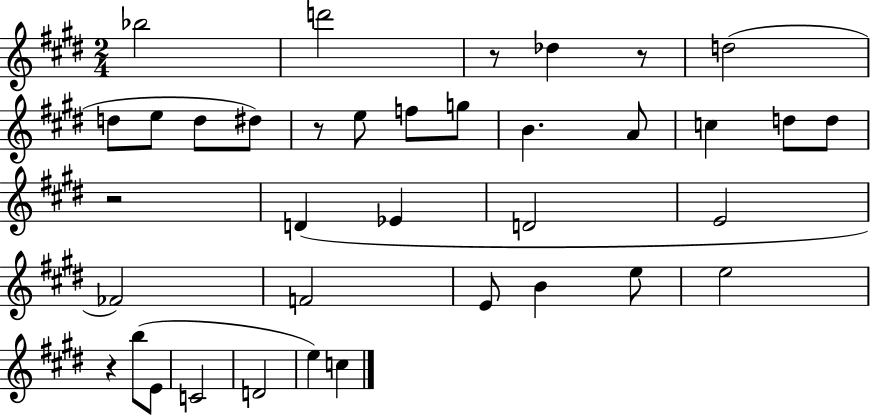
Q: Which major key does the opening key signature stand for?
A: E major